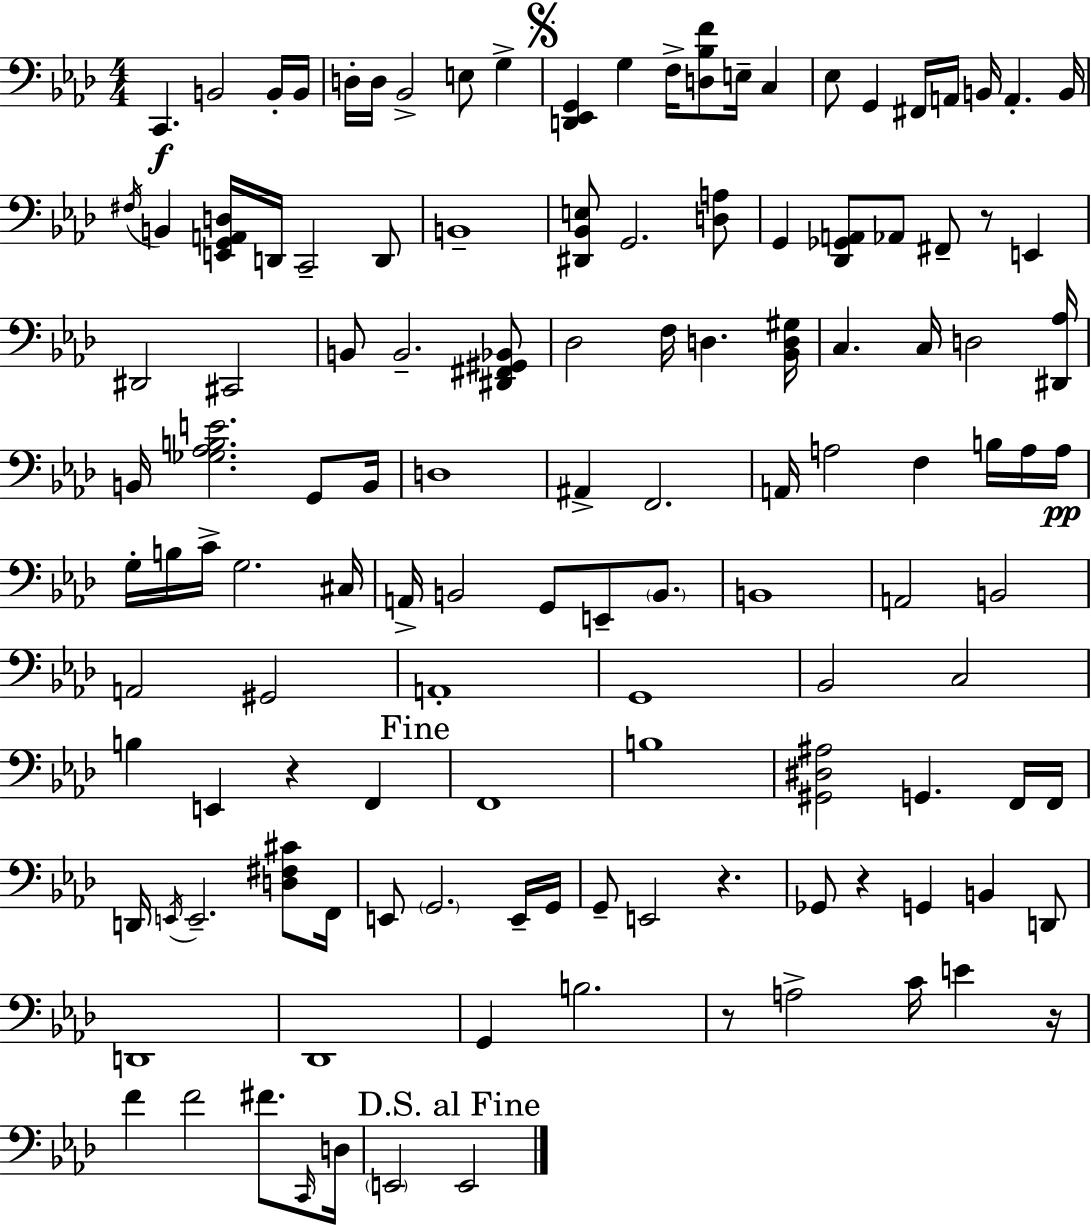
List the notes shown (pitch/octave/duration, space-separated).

C2/q. B2/h B2/s B2/s D3/s D3/s Bb2/h E3/e G3/q [D2,Eb2,G2]/q G3/q F3/s [D3,Bb3,F4]/e E3/s C3/q Eb3/e G2/q F#2/s A2/s B2/s A2/q. B2/s {F#3/s} B2/q [E2,G2,A2,D3]/s D2/s C2/h D2/e B2/w [D#2,Bb2,E3]/e G2/h. [D3,A3]/e G2/q [Db2,Gb2,A2]/e Ab2/e F#2/e R/e E2/q D#2/h C#2/h B2/e B2/h. [D#2,F#2,G#2,Bb2]/e Db3/h F3/s D3/q. [Bb2,D3,G#3]/s C3/q. C3/s D3/h [D#2,Ab3]/s B2/s [Gb3,Ab3,B3,E4]/h. G2/e B2/s D3/w A#2/q F2/h. A2/s A3/h F3/q B3/s A3/s A3/s G3/s B3/s C4/s G3/h. C#3/s A2/s B2/h G2/e E2/e B2/e. B2/w A2/h B2/h A2/h G#2/h A2/w G2/w Bb2/h C3/h B3/q E2/q R/q F2/q F2/w B3/w [G#2,D#3,A#3]/h G2/q. F2/s F2/s D2/s {E2/s} E2/h. [D3,F#3,C#4]/e F2/s E2/e G2/h. E2/s G2/s G2/e E2/h R/q. Gb2/e R/q G2/q B2/q D2/e D2/w Db2/w G2/q B3/h. R/e A3/h C4/s E4/q R/s F4/q F4/h F#4/e. {C2/s} D3/s E2/h E2/h